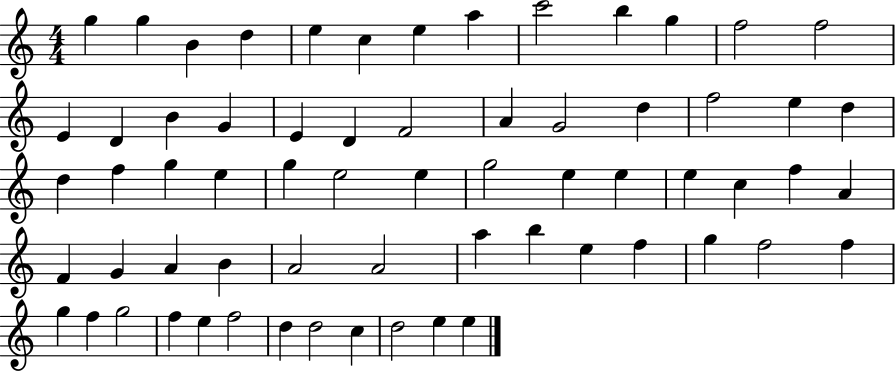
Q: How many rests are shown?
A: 0